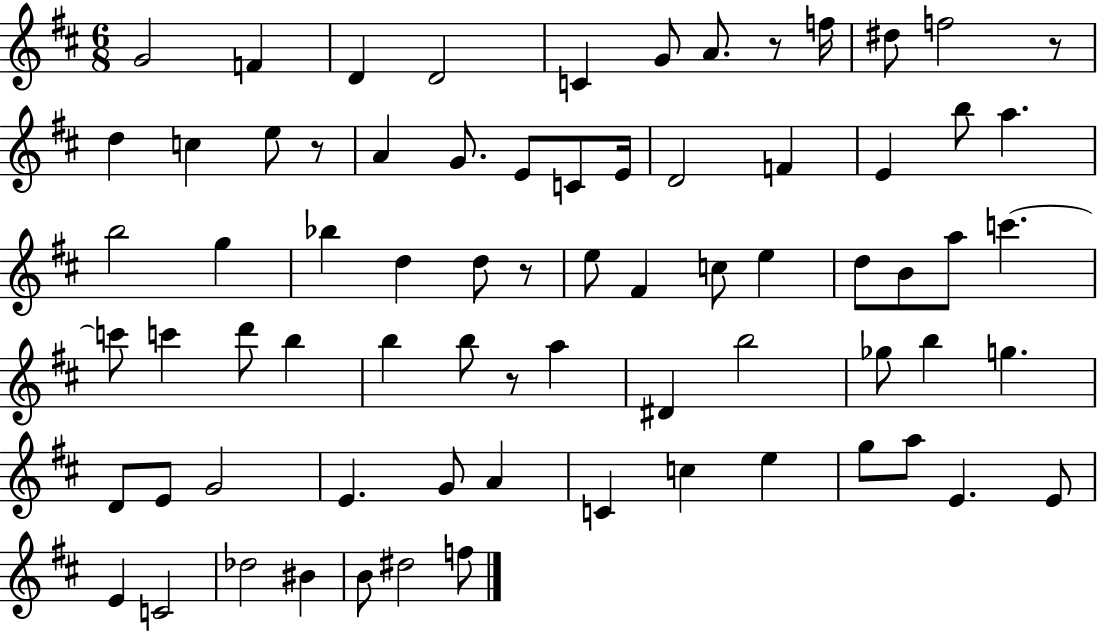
{
  \clef treble
  \numericTimeSignature
  \time 6/8
  \key d \major
  g'2 f'4 | d'4 d'2 | c'4 g'8 a'8. r8 f''16 | dis''8 f''2 r8 | \break d''4 c''4 e''8 r8 | a'4 g'8. e'8 c'8 e'16 | d'2 f'4 | e'4 b''8 a''4. | \break b''2 g''4 | bes''4 d''4 d''8 r8 | e''8 fis'4 c''8 e''4 | d''8 b'8 a''8 c'''4.~ | \break c'''8 c'''4 d'''8 b''4 | b''4 b''8 r8 a''4 | dis'4 b''2 | ges''8 b''4 g''4. | \break d'8 e'8 g'2 | e'4. g'8 a'4 | c'4 c''4 e''4 | g''8 a''8 e'4. e'8 | \break e'4 c'2 | des''2 bis'4 | b'8 dis''2 f''8 | \bar "|."
}